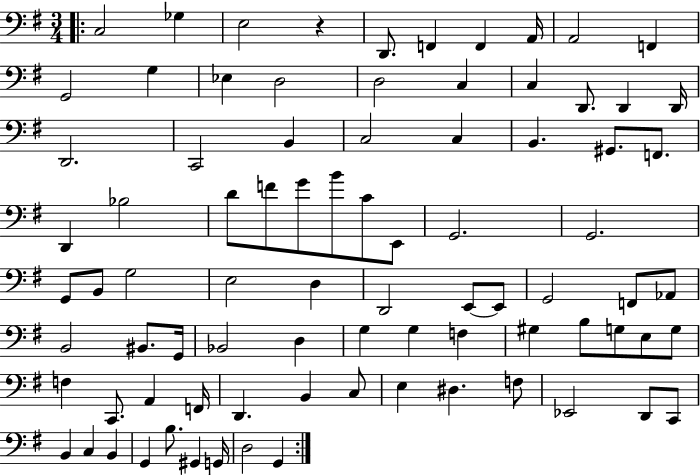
{
  \clef bass
  \numericTimeSignature
  \time 3/4
  \key g \major
  \repeat volta 2 { \bar ".|:" c2 ges4 | e2 r4 | d,8. f,4 f,4 a,16 | a,2 f,4 | \break g,2 g4 | ees4 d2 | d2 c4 | c4 d,8. d,4 d,16 | \break d,2. | c,2 b,4 | c2 c4 | b,4. gis,8. f,8. | \break d,4 bes2 | d'8 f'8 g'8 b'8 c'8 e,8 | g,2. | g,2. | \break g,8 b,8 g2 | e2 d4 | d,2 e,8~ e,8 | g,2 f,8 aes,8 | \break b,2 bis,8. g,16 | bes,2 d4 | g4 g4 f4 | gis4 b8 g8 e8 g8 | \break f4 c,8. a,4 f,16 | d,4. b,4 c8 | e4 dis4. f8 | ees,2 d,8 c,8 | \break b,4 c4 b,4 | g,4 b8. gis,4 g,16 | d2 g,4 | }
}